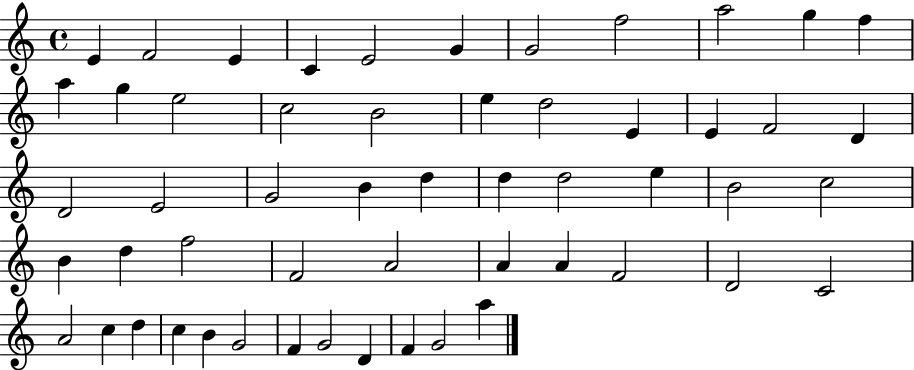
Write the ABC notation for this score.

X:1
T:
M:C
L:1/8
K:C
E2 F4 E2 | C2 E4 G2 | G4 f4 | a4 g2 f2 |
a2 g2 e4 | c4 B4 | e2 d4 E2 | E2 F4 D2 |
D4 E4 | G4 B2 d2 | d2 d4 e2 | B4 c4 |
B2 d2 f4 | F4 A4 | A2 A2 F4 | D4 C4 |
A4 c2 d2 | c2 B2 G4 | F2 G4 D2 | F2 G4 a2 |]